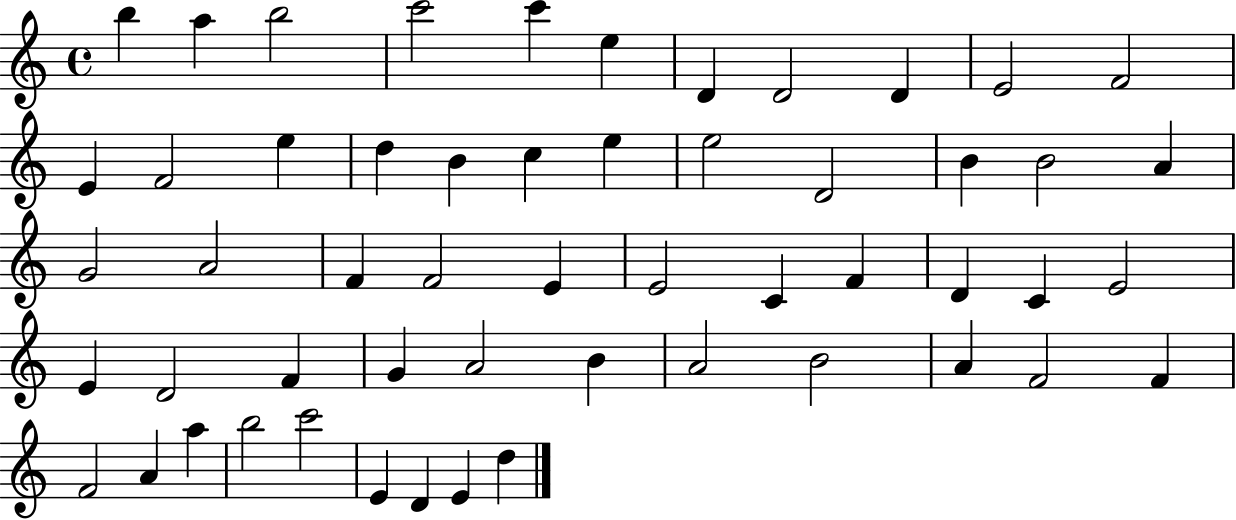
B5/q A5/q B5/h C6/h C6/q E5/q D4/q D4/h D4/q E4/h F4/h E4/q F4/h E5/q D5/q B4/q C5/q E5/q E5/h D4/h B4/q B4/h A4/q G4/h A4/h F4/q F4/h E4/q E4/h C4/q F4/q D4/q C4/q E4/h E4/q D4/h F4/q G4/q A4/h B4/q A4/h B4/h A4/q F4/h F4/q F4/h A4/q A5/q B5/h C6/h E4/q D4/q E4/q D5/q